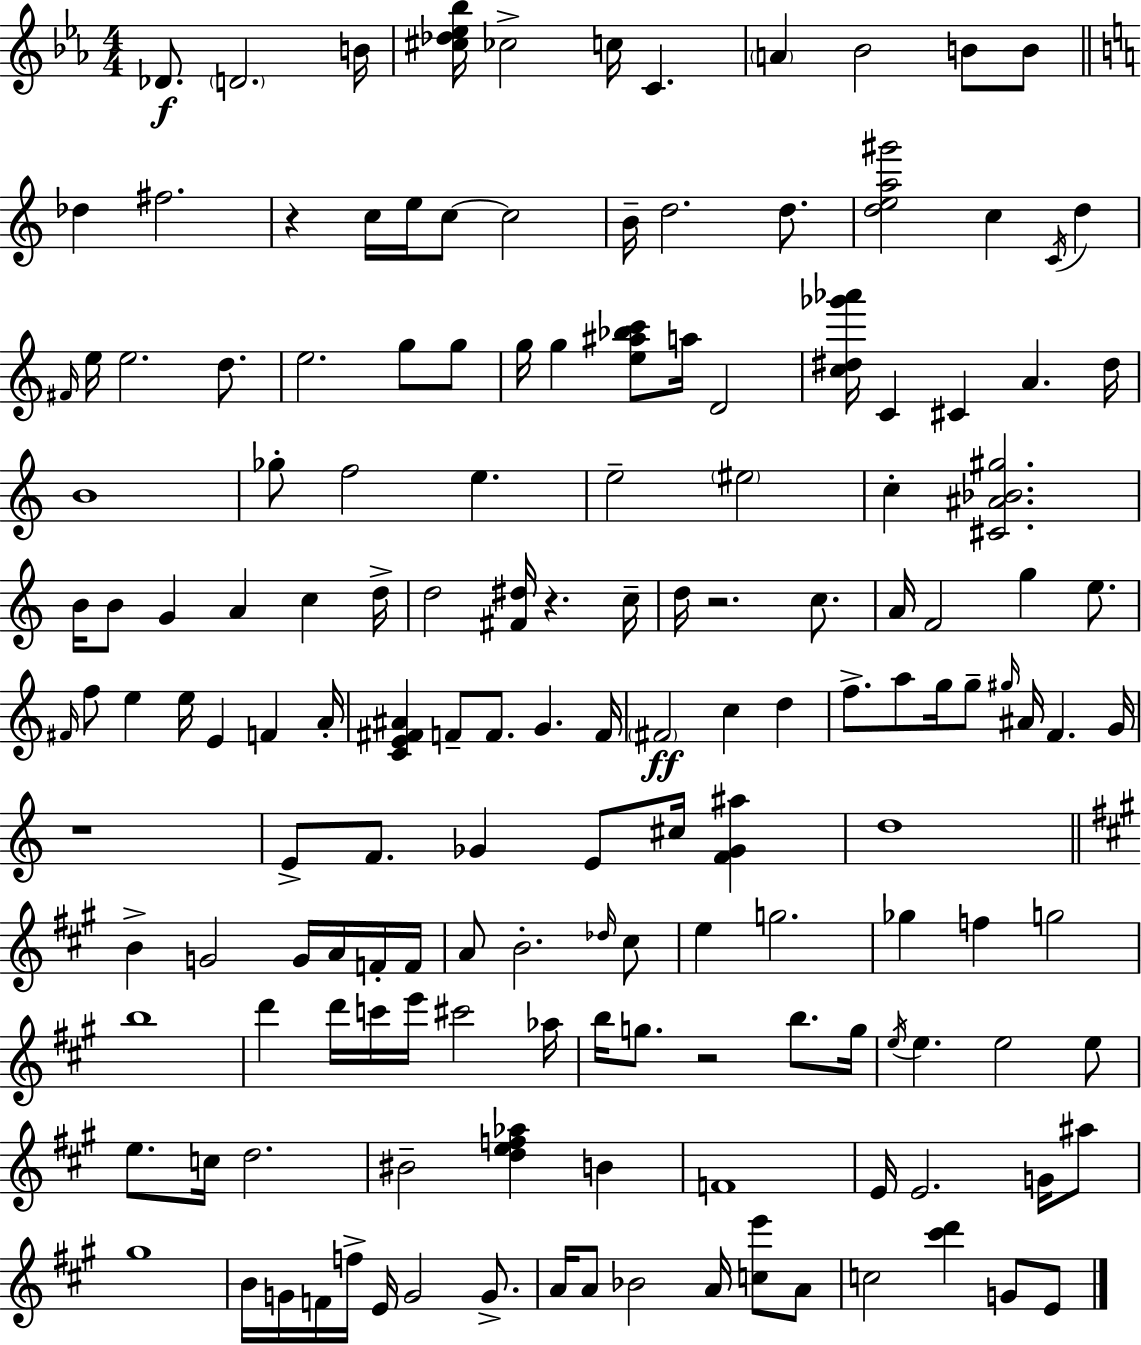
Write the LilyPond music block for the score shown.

{
  \clef treble
  \numericTimeSignature
  \time 4/4
  \key ees \major
  des'8.\f \parenthesize d'2. b'16 | <cis'' des'' ees'' bes''>16 ces''2-> c''16 c'4. | \parenthesize a'4 bes'2 b'8 b'8 | \bar "||" \break \key c \major des''4 fis''2. | r4 c''16 e''16 c''8~ c''2 | b'16-- d''2. d''8. | <d'' e'' a'' gis'''>2 c''4 \acciaccatura { c'16 } d''4 | \break \grace { fis'16 } e''16 e''2. d''8. | e''2. g''8 g''8 | g''16 g''4 <e'' ais'' bes'' c'''>8 a''16 d'2 | <c'' dis'' ges''' aes'''>16 c'4 cis'4 a'4. dis''16 | \break b'1 | ges''8-. f''2 e''4. | e''2-- \parenthesize eis''2 | c''4-. <cis' ais' bes' gis''>2. | \break b'16 b'8 g'4 a'4 c''4 d''16-> | d''2 <fis' dis''>16 r4. c''16-- | d''16 r2. c''8. | a'16 f'2 g''4 e''8. | \break \grace { fis'16 } f''8 e''4 e''16 e'4 f'4 a'16-. | <c' e' fis' ais'>4 f'8-- f'8. g'4. f'16 | \parenthesize fis'2\ff c''4 d''4 | f''8.-> a''8 g''16 g''8-- \grace { gis''16 } ais'16 f'4. g'16 | \break r1 | e'8-> f'8. ges'4 e'8 cis''16 <f' ges' ais''>4 | d''1 | \bar "||" \break \key a \major b'4-> g'2 g'16 a'16 f'16-. f'16 | a'8 b'2.-. \grace { des''16 } cis''8 | e''4 g''2. | ges''4 f''4 g''2 | \break b''1 | d'''4 d'''16 c'''16 e'''16 cis'''2 aes''16 | b''16 g''8. r2 b''8. g''16 | \acciaccatura { e''16 } e''4. e''2 e''8 | \break e''8. c''16 d''2. | bis'2-- <d'' e'' f'' aes''>4 b'4 | f'1 | e'16 e'2. g'16 ais''8 | \break gis''1 | b'16 g'16 f'16 f''16-> e'16 g'2 g'8.-> | a'16 a'8 bes'2 a'16 <c'' e'''>8 a'8 | c''2 <cis''' d'''>4 g'8 e'8 | \break \bar "|."
}